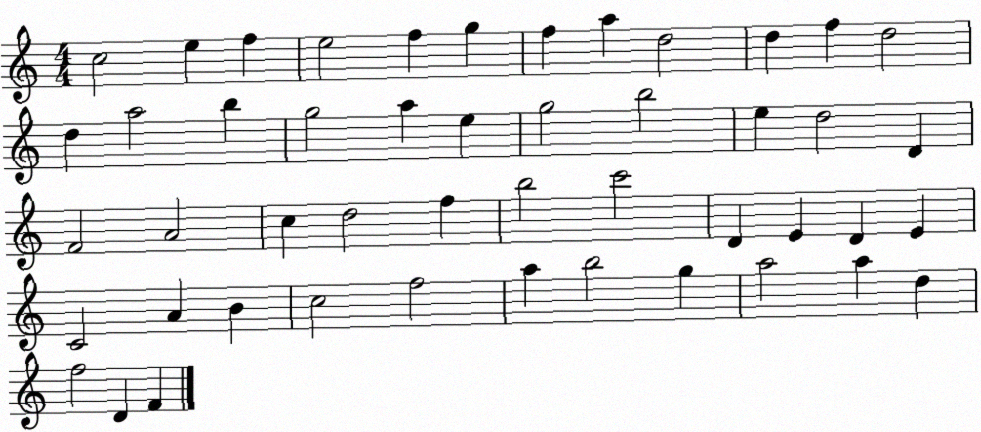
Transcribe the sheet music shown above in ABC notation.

X:1
T:
M:4/4
L:1/8
K:C
c4 e2 f2 | e4 f2 g2 | f2 a2 d4 | d2 f2 d4 |
d2 a4 b2 | g4 a2 e2 | g4 b4 | e2 d4 D2 |
F4 A4 | c2 d4 f2 | b4 c'4 | D2 E2 D2 E2 |
C4 A2 B2 | c4 f4 | a2 b4 g2 | a4 a2 d2 |
f4 D2 F2 |]